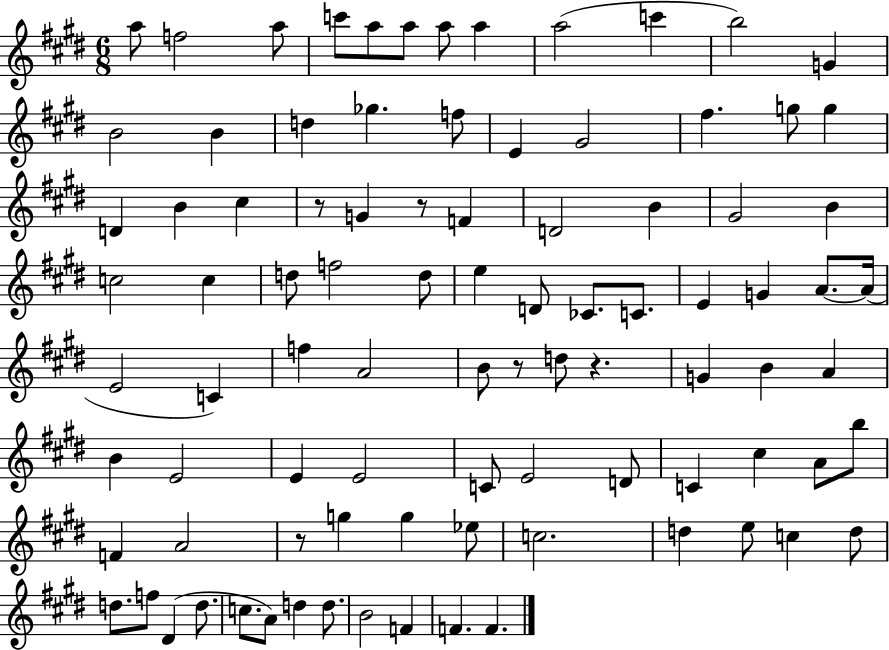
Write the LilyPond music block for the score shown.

{
  \clef treble
  \numericTimeSignature
  \time 6/8
  \key e \major
  a''8 f''2 a''8 | c'''8 a''8 a''8 a''8 a''4 | a''2( c'''4 | b''2) g'4 | \break b'2 b'4 | d''4 ges''4. f''8 | e'4 gis'2 | fis''4. g''8 g''4 | \break d'4 b'4 cis''4 | r8 g'4 r8 f'4 | d'2 b'4 | gis'2 b'4 | \break c''2 c''4 | d''8 f''2 d''8 | e''4 d'8 ces'8. c'8. | e'4 g'4 a'8.~ a'16( | \break e'2 c'4) | f''4 a'2 | b'8 r8 d''8 r4. | g'4 b'4 a'4 | \break b'4 e'2 | e'4 e'2 | c'8 e'2 d'8 | c'4 cis''4 a'8 b''8 | \break f'4 a'2 | r8 g''4 g''4 ees''8 | c''2. | d''4 e''8 c''4 d''8 | \break d''8. f''8 dis'4( d''8. | c''8. a'8) d''4 d''8. | b'2 f'4 | f'4. f'4. | \break \bar "|."
}